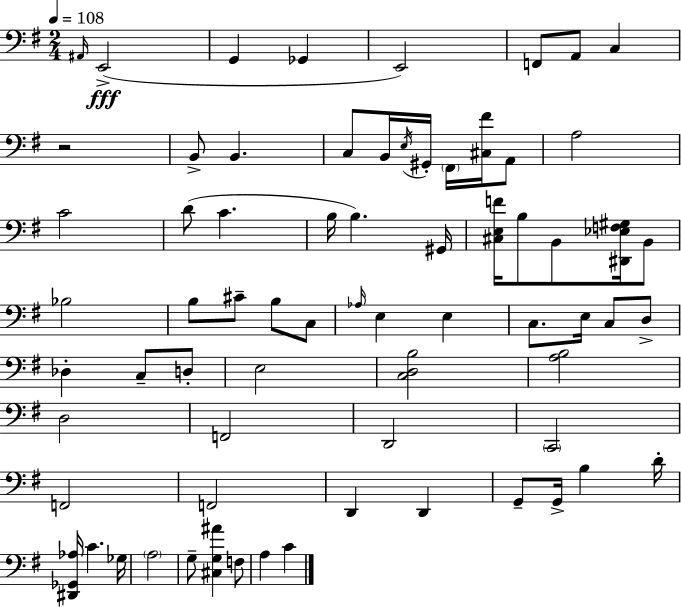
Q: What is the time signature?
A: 2/4